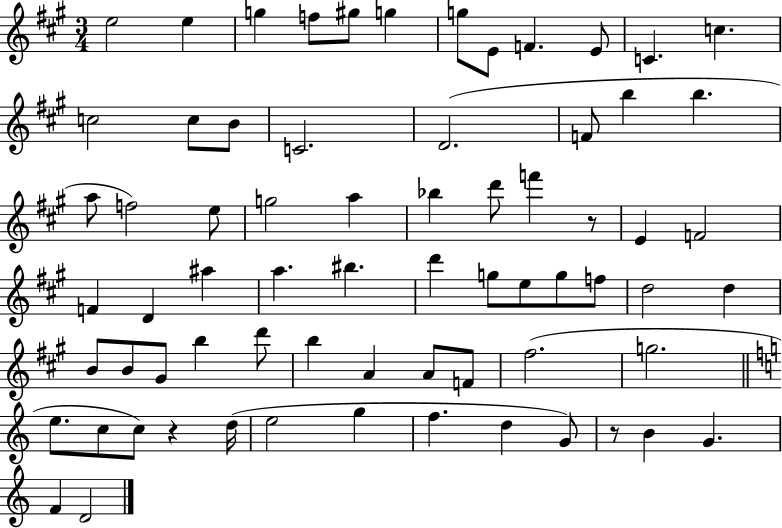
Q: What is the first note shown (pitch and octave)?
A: E5